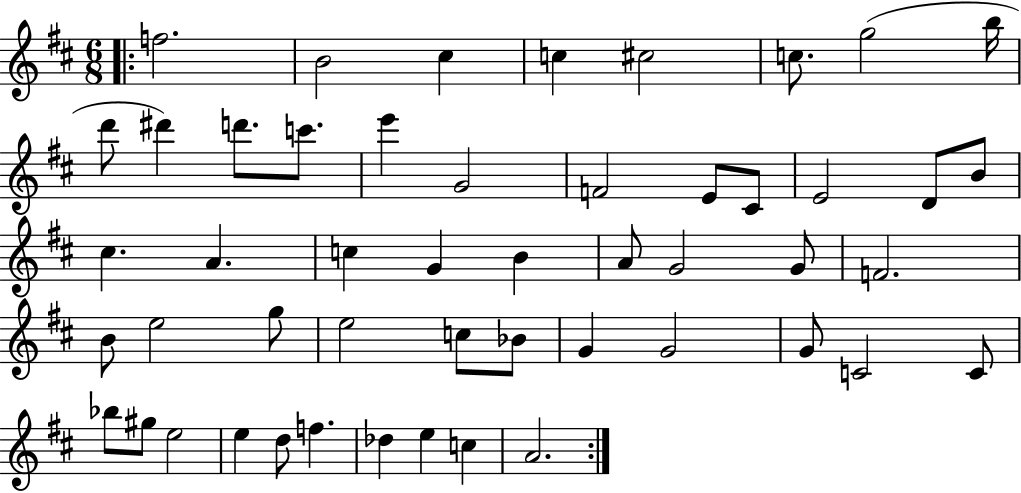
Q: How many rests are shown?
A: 0